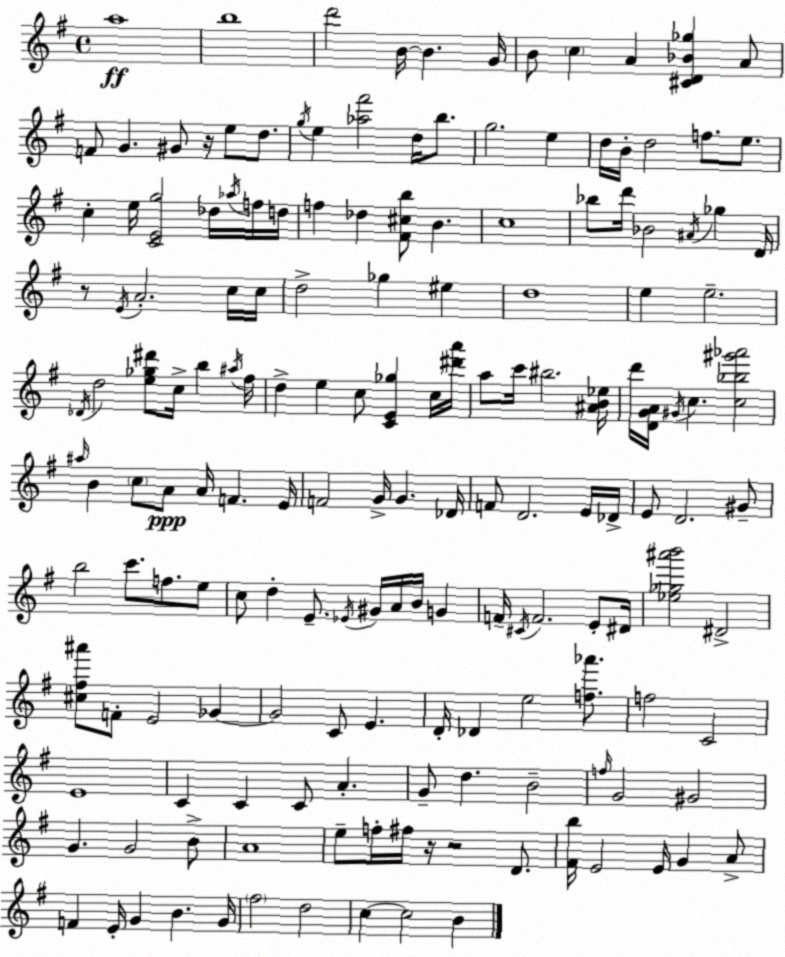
X:1
T:
M:C
L:1/8
K:Em
!ff!a8 | b8 | d'4 B/2- B3 G/2 | B c2 A2 [^CD_B_g]2 A |
=F G3 ^G z/2 e d3/2 | {/g/2} e2 [_af']4 d/2 b3/2 | g6 e2 | d/2 .B/2 d4 =f3/2 e3/2 |
.c2 e/2 [CEg]4 _d/2 {/_a/2} =f/2 =d/2 | =f2 _d2 [^F^cb] B3 | c8 | _b d'/2 _B4 {/^A/2} _g2 D/2 |
z {/E/2} .A6 c/2 c/2 | !accent!d4 _g2 ^e2 | d8 | e2 !tenuto!e6 |
{/_D/2} =d4 [e_g^d'] !accent!c/2 b2 {/^a/2} f/2 | !accent!d2 e2 c [CE_g]2 c/2 [^d'a']/2 | a c'/2 ^b6 [^A=B_e]/2 | d'/2 [DGA]/2 {/^G/2} c3 [c_b^g'_a']4 |
{^a/2} B2 c !ppp!=A =A/2 =F3 E/2 | =F4 !accent!G/2 G3 _D/2 | =F D6 E/2 !accent!_D/2 | E D6 !tenuto!^G |
b4 c'3/2 =f3/2 e | c .d2 !tenuto!E3/2 {/_E/2} ^G/2 A/2 B/2 =G2 | !tenuto!=F/2 {/^C/2} =F6 .E ^D/2 | [_e_g^a'b']4 !accent!^D4 |
[^cf^a'] .=F E4 _G2- | _G4 C E3 | .D/2 _D2 e4 [=f_a']3/2 | =f4 C4 |
E8 | C2 C2 C .A3 | !tenuto!G d3 !tenuto!B4 | {=f/2} G4 ^G4 |
G3 G4 !accent!B | A8 | !tenuto!e .=f/2 ^f/2 z/2 z4 D3/2 | [Fb]/2 E4 E/2 G2 !accent!A |
=F2 .E/2 G2 B3 G/2 | f4 d4 | c2- c4 B2 |]